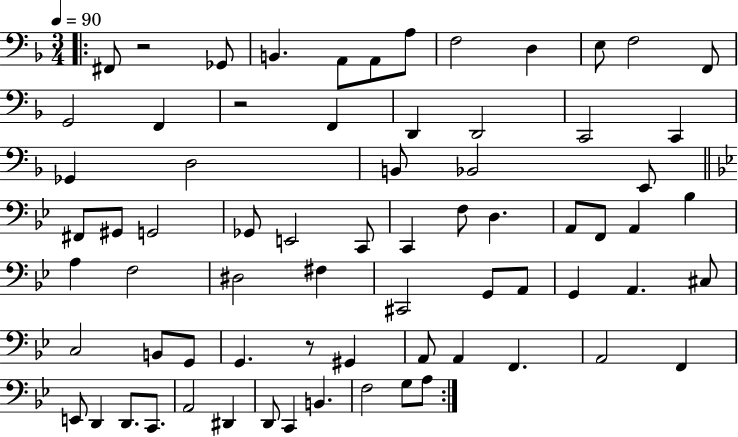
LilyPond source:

{
  \clef bass
  \numericTimeSignature
  \time 3/4
  \key f \major
  \tempo 4 = 90
  \repeat volta 2 { \bar ".|:" fis,8 r2 ges,8 | b,4. a,8 a,8 a8 | f2 d4 | e8 f2 f,8 | \break g,2 f,4 | r2 f,4 | d,4 d,2 | c,2 c,4 | \break ges,4 d2 | b,8 bes,2 e,8 | \bar "||" \break \key g \minor fis,8 gis,8 g,2 | ges,8 e,2 c,8 | c,4 f8 d4. | a,8 f,8 a,4 bes4 | \break a4 f2 | dis2 fis4 | cis,2 g,8 a,8 | g,4 a,4. cis8 | \break c2 b,8 g,8 | g,4. r8 gis,4 | a,8 a,4 f,4. | a,2 f,4 | \break e,8 d,4 d,8. c,8. | a,2 dis,4 | d,8 c,4 b,4. | f2 g8 a8 | \break }
}